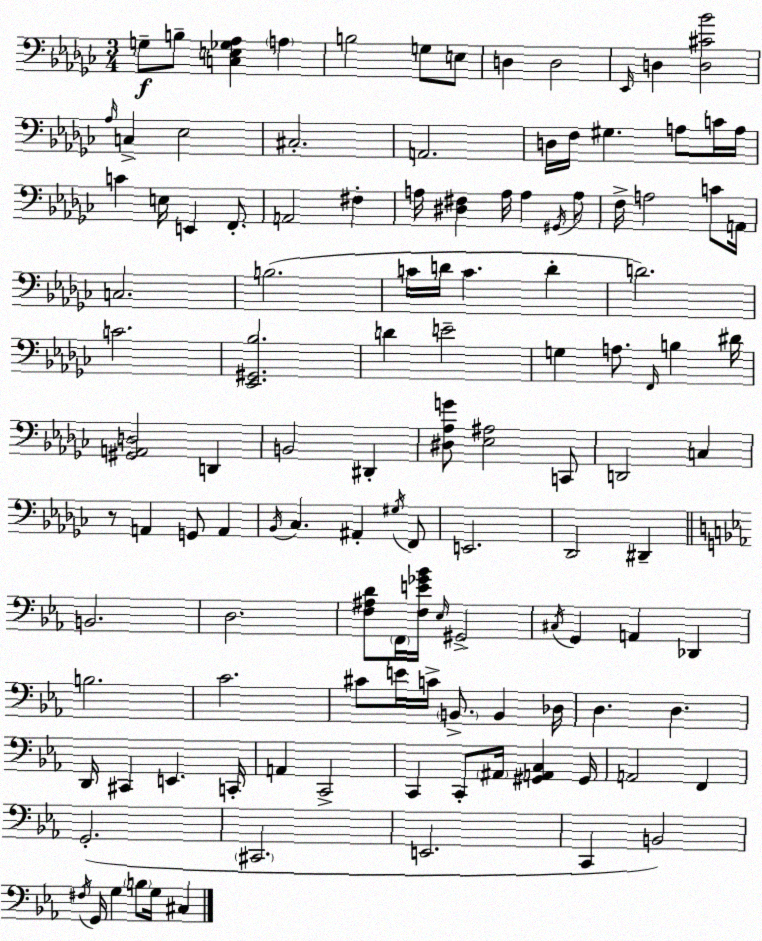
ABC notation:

X:1
T:
M:3/4
L:1/8
K:Ebm clef=bass
!f!!tenuto!=G, !tenuto!=B, [=C,=E,_G,A,]2 =A,2 | =B,4 =G, =E, | =D,2 =D,4 | {E,,/2} =D,2 [=D,^CB]4 |
{A,/2} !accent!=C,2 E,4 | .^C,6 | =A,,6 | =D,/2 F,/2 ^G,3 =A, =C/2 =A,/2 |
=C2 =E,/2 =E,,2 .F,,3/2 | =A,,4 .^F,2 | =A,/2 [^D,^F,]2 =A,/2 =A,2 {/^G,,/2} =A, | !accent!F,/2 =A,4 =C =A,,/2 |
=C,6 | (=B,6 | =C/2 =D/2 =C3 .=D2 | =D6) |
=C6 | [E,,^G,,B,]6 | =D2 !tenuto!=E4 | =G,2 =A,3/2 {F,,/2} =B,2 ^D/2 |
[^G,,=A,,=D,]4 =D,,2 | =B,,4 .^D,,2 | [^D,A,=G] [E,^A,]4 =C,, | =D,,4 =C,2 |
z =A,,2 =G,, =A,,2 | {/B,,/2} C,3 .^A,,2 {/^G,/2} F,, | =E,,6 | D,,4 !tenuto!^D,,2 ||
K:Eb clef=bass
=B,,6 | D,6 | [F,^A,D] F,,/2 [F,=E_GB]/2 {_E,/2} !accent!^G,,4 | {/^C,/2} G,,2 =A,,2 _D,,2 |
=B,6 | C6 | ^C =E/2 !accent!=C/2 !accent!=B,,3/2 =B,,2 _D,/2 | D,3 D,3 |
D,,/2 ^C,,2 =E,,3 .=C,,/2 | =A,,2 !accent!C,,4 | C,,2 .C,, ^A,,/2 [^G,,=A,,C,]2 ^G,,/2 | =A,,4 F,,2 |
(.G,,6 | ^C,,6 | =E,,6 | C,,2 =B,,4) |
{/^F,/2} G,,/2 G,2 =B, G,/2 ^C,2 |]